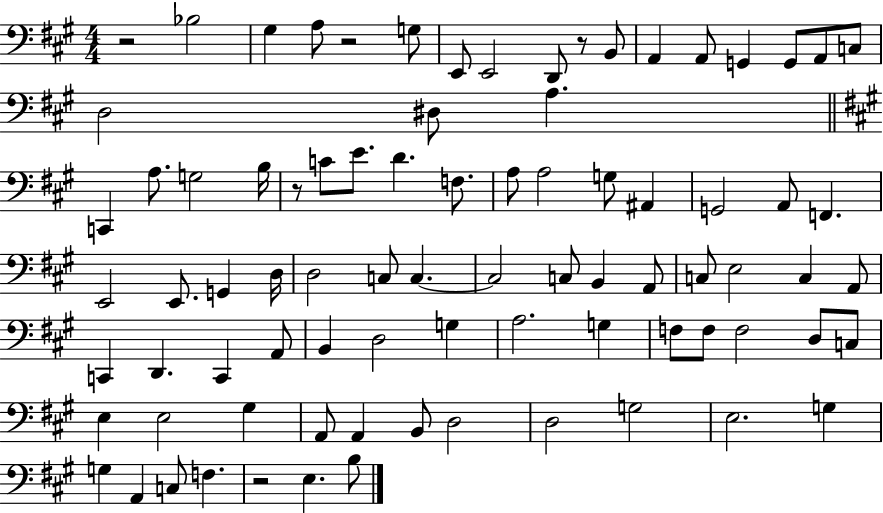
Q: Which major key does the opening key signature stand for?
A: A major